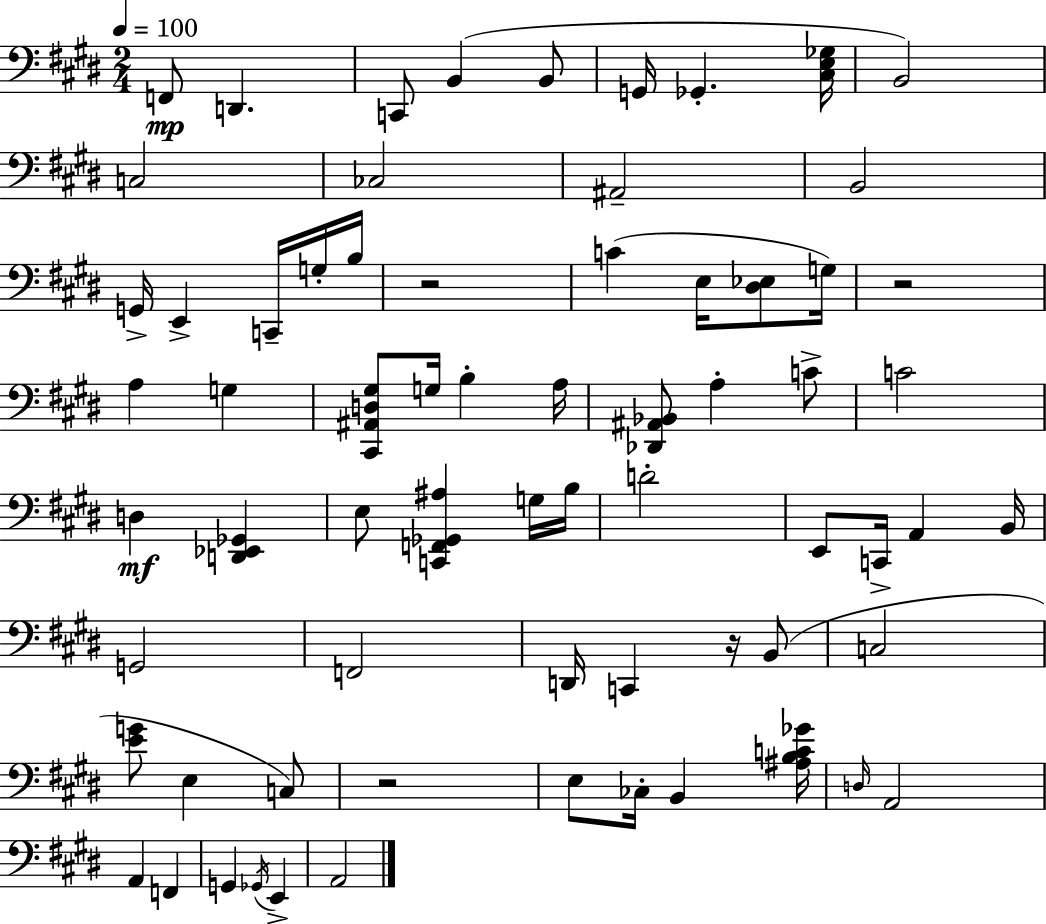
F2/e D2/q. C2/e B2/q B2/e G2/s Gb2/q. [C#3,E3,Gb3]/s B2/h C3/h Cb3/h A#2/h B2/h G2/s E2/q C2/s G3/s B3/s R/h C4/q E3/s [D#3,Eb3]/e G3/s R/h A3/q G3/q [C#2,A#2,D3,G#3]/e G3/s B3/q A3/s [Db2,A#2,Bb2]/e A3/q C4/e C4/h D3/q [D2,Eb2,Gb2]/q E3/e [C2,F2,Gb2,A#3]/q G3/s B3/s D4/h E2/e C2/s A2/q B2/s G2/h F2/h D2/s C2/q R/s B2/e C3/h [E4,G4]/e E3/q C3/e R/h E3/e Cb3/s B2/q [A#3,B3,C4,Gb4]/s {D3/s} A2/h A2/q F2/q G2/q {Gb2/s} E2/q A2/h